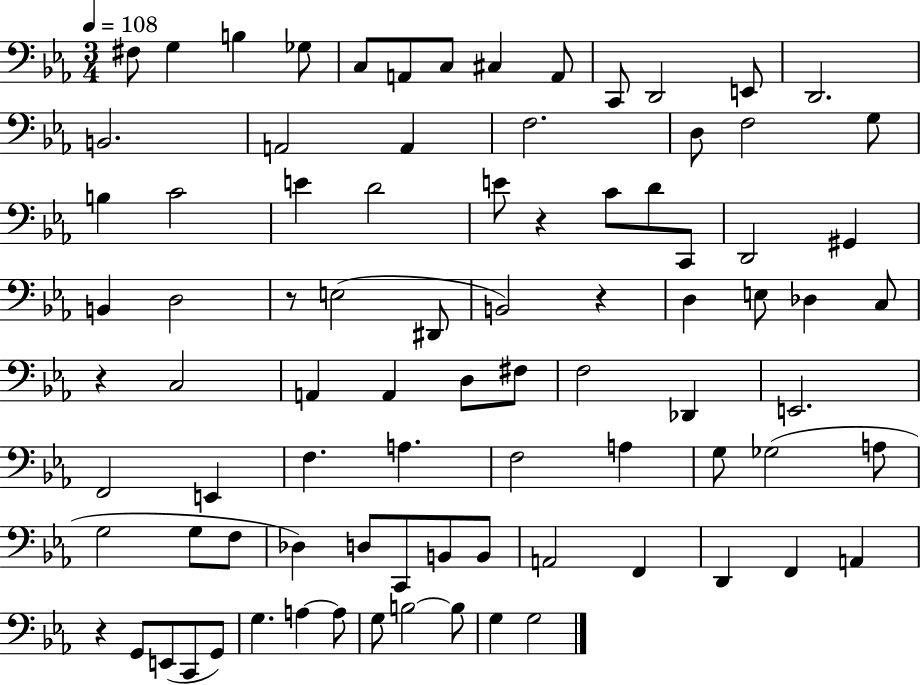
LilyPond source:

{
  \clef bass
  \numericTimeSignature
  \time 3/4
  \key ees \major
  \tempo 4 = 108
  fis8 g4 b4 ges8 | c8 a,8 c8 cis4 a,8 | c,8 d,2 e,8 | d,2. | \break b,2. | a,2 a,4 | f2. | d8 f2 g8 | \break b4 c'2 | e'4 d'2 | e'8 r4 c'8 d'8 c,8 | d,2 gis,4 | \break b,4 d2 | r8 e2( dis,8 | b,2) r4 | d4 e8 des4 c8 | \break r4 c2 | a,4 a,4 d8 fis8 | f2 des,4 | e,2. | \break f,2 e,4 | f4. a4. | f2 a4 | g8 ges2( a8 | \break g2 g8 f8 | des4) d8 c,8 b,8 b,8 | a,2 f,4 | d,4 f,4 a,4 | \break r4 g,8 e,8( c,8 g,8) | g4. a4~ a8 | g8 b2~ b8 | g4 g2 | \break \bar "|."
}